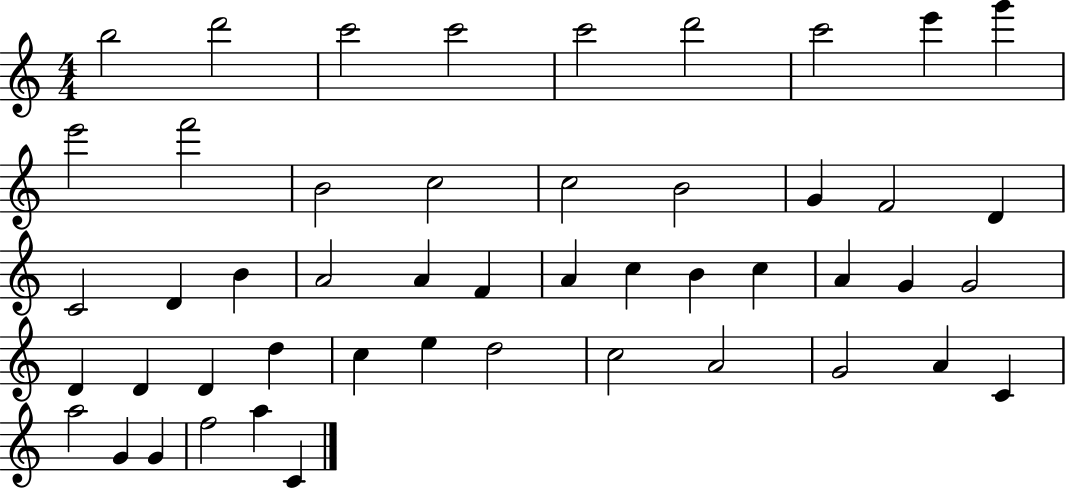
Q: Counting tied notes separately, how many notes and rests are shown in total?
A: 49